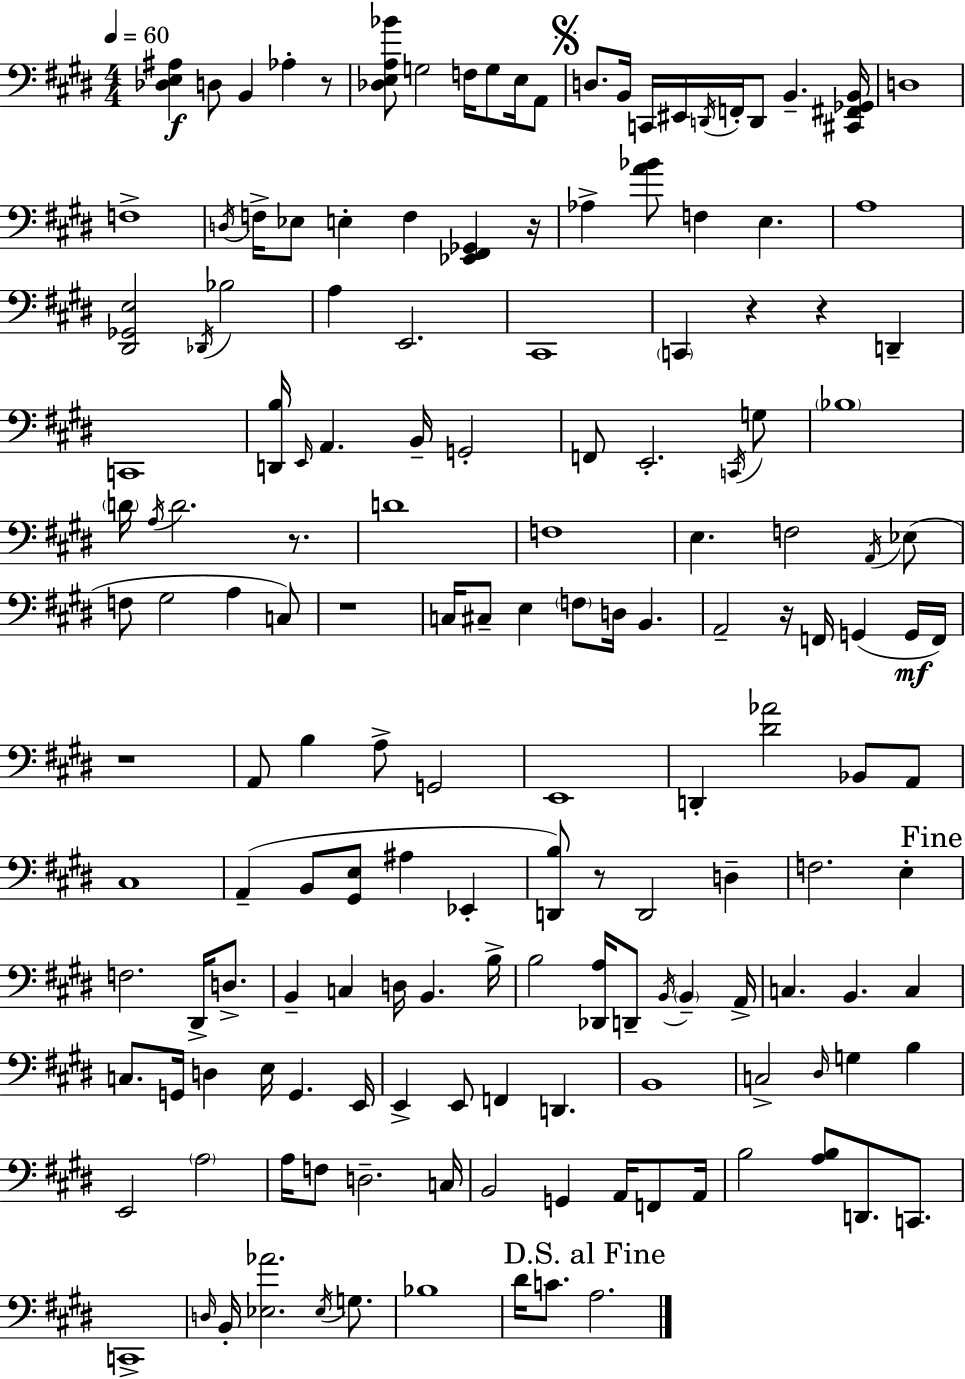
[Db3,E3,A#3]/q D3/e B2/q Ab3/q R/e [Db3,E3,A3,Bb4]/e G3/h F3/s G3/e E3/s A2/e D3/e. B2/s C2/s E#2/s {D2/s} F2/s D2/e B2/q. [C#2,F#2,Gb2,B2]/s D3/w F3/w {D3/s} F3/s Eb3/e E3/q F3/q [Eb2,F#2,Gb2]/q R/s Ab3/q [A4,Bb4]/e F3/q E3/q. A3/w [D#2,Gb2,E3]/h {Db2/s} Bb3/h A3/q E2/h. C#2/w C2/q R/q R/q D2/q C2/w [D2,B3]/s {E2/s} A2/q. B2/s G2/h F2/e E2/h. {C2/s} G3/e Bb3/w D4/s {A3/s} D4/h. R/e. D4/w F3/w E3/q. F3/h {A2/s} Eb3/e F3/e G#3/h A3/q C3/e R/w C3/s C#3/e E3/q F3/e D3/s B2/q. A2/h R/s F2/s G2/q G2/s F2/s R/w A2/e B3/q A3/e G2/h E2/w D2/q [D#4,Ab4]/h Bb2/e A2/e C#3/w A2/q B2/e [G#2,E3]/e A#3/q Eb2/q [D2,B3]/e R/e D2/h D3/q F3/h. E3/q F3/h. D#2/s D3/e. B2/q C3/q D3/s B2/q. B3/s B3/h [Db2,A3]/s D2/e {B2/s} B2/q A2/s C3/q. B2/q. C3/q C3/e. G2/s D3/q E3/s G2/q. E2/s E2/q E2/e F2/q D2/q. B2/w C3/h {D#3/s} G3/q B3/q E2/h A3/h A3/s F3/e D3/h. C3/s B2/h G2/q A2/s F2/e A2/s B3/h [A3,B3]/e D2/e. C2/e. C2/w {D3/s} B2/s [Eb3,Ab4]/h. {Eb3/s} G3/e. Bb3/w D#4/s C4/e. A3/h.